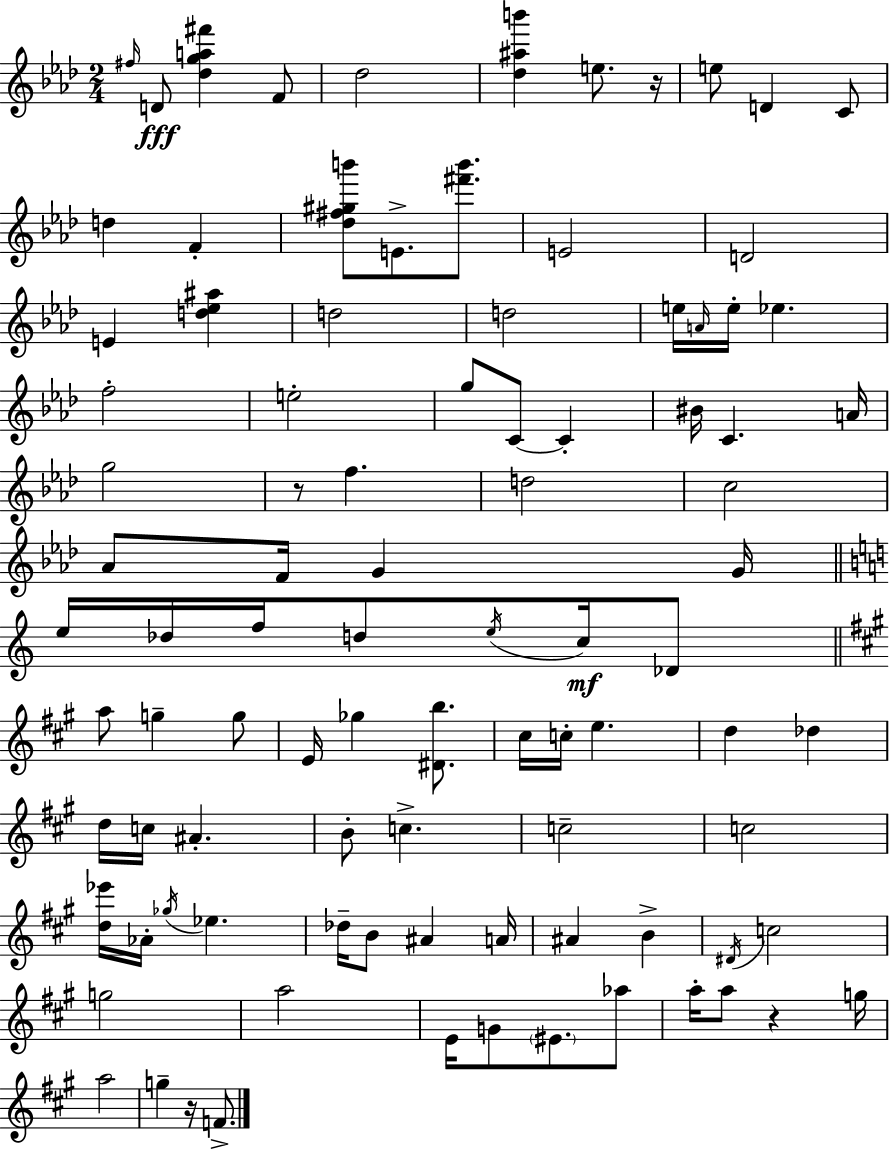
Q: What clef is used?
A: treble